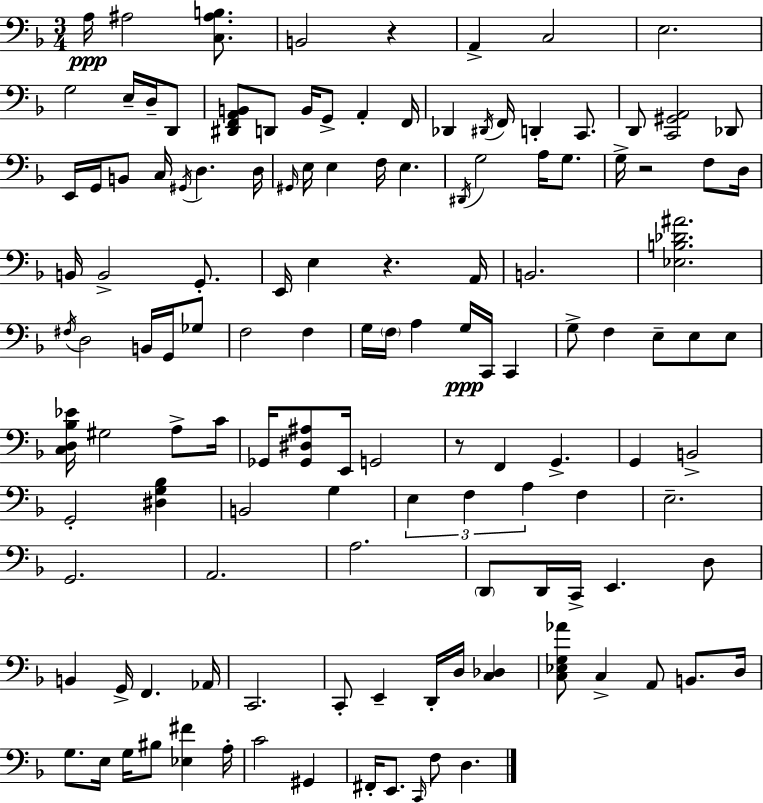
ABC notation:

X:1
T:
M:3/4
L:1/8
K:F clef=bass
!ppp!A,/2 ^A,4 [C,^A,=B,]3/2 | =B,,4 z2 | !accent!A,,2 C,4 | E,6 |
G,4 !tenuto!E,/2 !tenuto!D,/2 D,, | [^D,,F,,A,,=B,,] =D,, =B,,/2 !accent!G,, .A,,2 F,,/2 | _D,,2 {/^D,,/2} F,,/2 .=D,,2 C,,3/2 | D,, [C,,^G,,A,,]4 _D,, |
E,,/2 G,,/2 =B,, C,/2 {/^G,,/2} D,3 D,/2 | {^G,,/2} E,/2 E,2 F,/2 E,3 | {/^D,,/2} G,4 A,/2 G,3/2 | !accent!G,/2 z4 F, D,/2 |
=B,,/2 !accent!=B,,4 .G,,3/2 | E,,/2 E,2 z3 A,,/2 | =B,,6 | [_E,=B,_D^A]6 |
{/^F,/2} D,4 =B,,/2 G,,/2 _G, | F,4 F,2 | G,/2 F,/2 A,2 !ppp!G,/2 C,,/2 C,,2 | !accent!G, F,2 !tenuto!E, E, E, |
[C,D,B,_E]/2 ^G,4 !accent!A, C/2 | _G,,/2 [_G,,^D,^A,] E,,/2 =G,,4 | z F,,2 !accent!G,,3 | G,,2 !accent!=B,,4 |
.G,,4 [^D,G,B,]2 | =B,,4 G,2 | (3E,2 F,2 A,2 F,2 | !tenuto!E,6 |
G,,6 | A,,6 | A,6 | D,, D,,/2 !accent!C,,/2 E,,3 D, |
=B,,2 !accent!G,,/2 F,,3 _A,,/2 | C,,6 | .C,, !tenuto!E,,2 .D,,/2 D,/2 [C,_D,]2 | [C,_E,G,_A] !accent!C,2 =A,, =B,,3/2 D,/2 |
G,3/2 E,/2 G,/2 ^B, [_E,^F]2 .A,/2 | C4 ^G,,2 | .^F,,/2 E,,3/2 {C,,/2} =F, D,3 |]